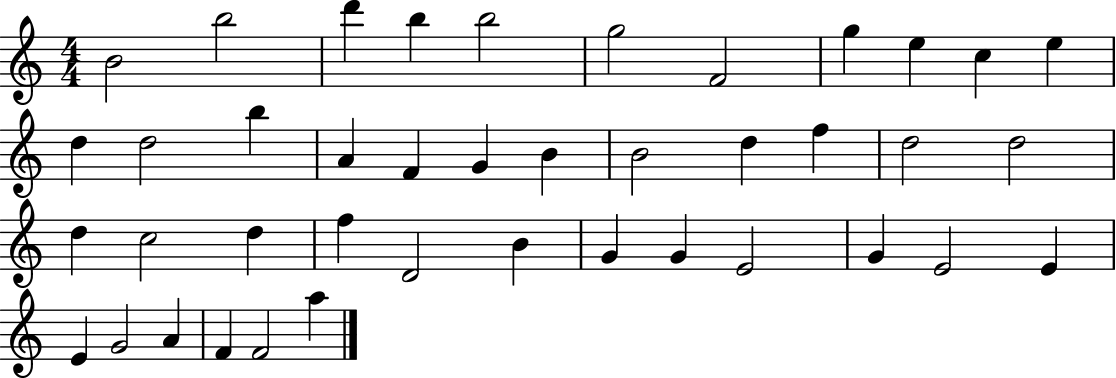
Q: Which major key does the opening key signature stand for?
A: C major